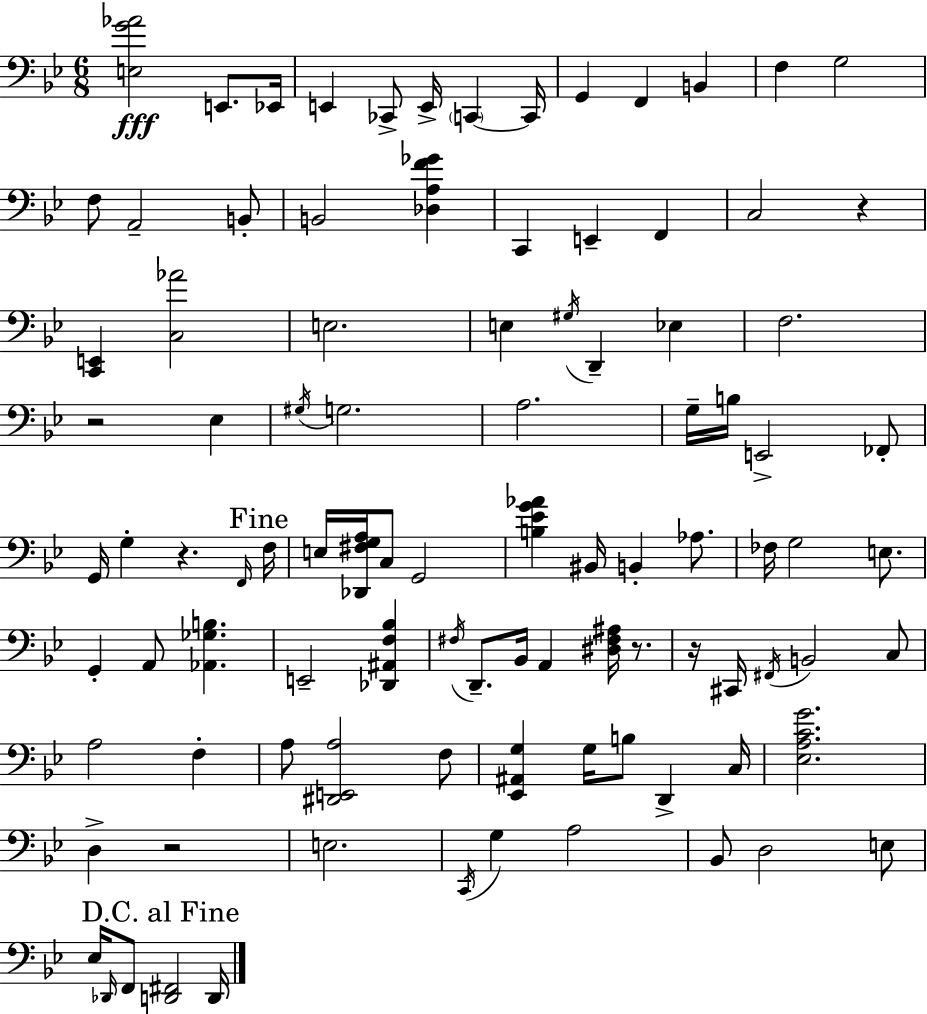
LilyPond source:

{
  \clef bass
  \numericTimeSignature
  \time 6/8
  \key g \minor
  <e g' aes'>2\fff e,8. ees,16 | e,4 ces,8-> e,16-> \parenthesize c,4~ c,16 | g,4 f,4 b,4 | f4 g2 | \break f8 a,2-- b,8-. | b,2 <des a f' ges'>4 | c,4 e,4-- f,4 | c2 r4 | \break <c, e,>4 <c aes'>2 | e2. | e4 \acciaccatura { gis16 } d,4-- ees4 | f2. | \break r2 ees4 | \acciaccatura { gis16 } g2. | a2. | g16-- b16 e,2-> fes,8-. | \break g,16 g4-. r4. \grace { f,16 } f16 | \once \override Score.RehearsalMark.break-visibility = #begin-of-line-invisible \once \override Score.RehearsalMark.self-alignment-X = #RIGHT \mark "Fine" e16 <des, fis g a>16 c8 g,2 | <b ees' g' aes'>4 bis,16 b,4-. aes8. | fes16 g2 e8. | \break g,4-. a,8 <aes, ges b>4. | e,2-- <des, ais, f bes>4 | \acciaccatura { fis16 } d,8.-- bes,16 a,4 <dis fis ais>16 r8. | r16 cis,16 \acciaccatura { fis,16 } b,2 c8 | \break a2 f4-. | a8 <dis, e, a>2 f8 | <ees, ais, g>4 g16 b8 d,4-> c16 | <ees a c' g'>2. | \break d4-> r2 | e2. | \acciaccatura { c,16 } g4 a2 | bes,8 d2 e8 | \break ees16 \grace { des,16 } f,8 <d, fis,>2 d,16 | \once \override Score.RehearsalMark.break-visibility = #begin-of-line-invisible \once \override Score.RehearsalMark.self-alignment-X = #RIGHT \mark "D.C. al Fine" \bar "|."
}